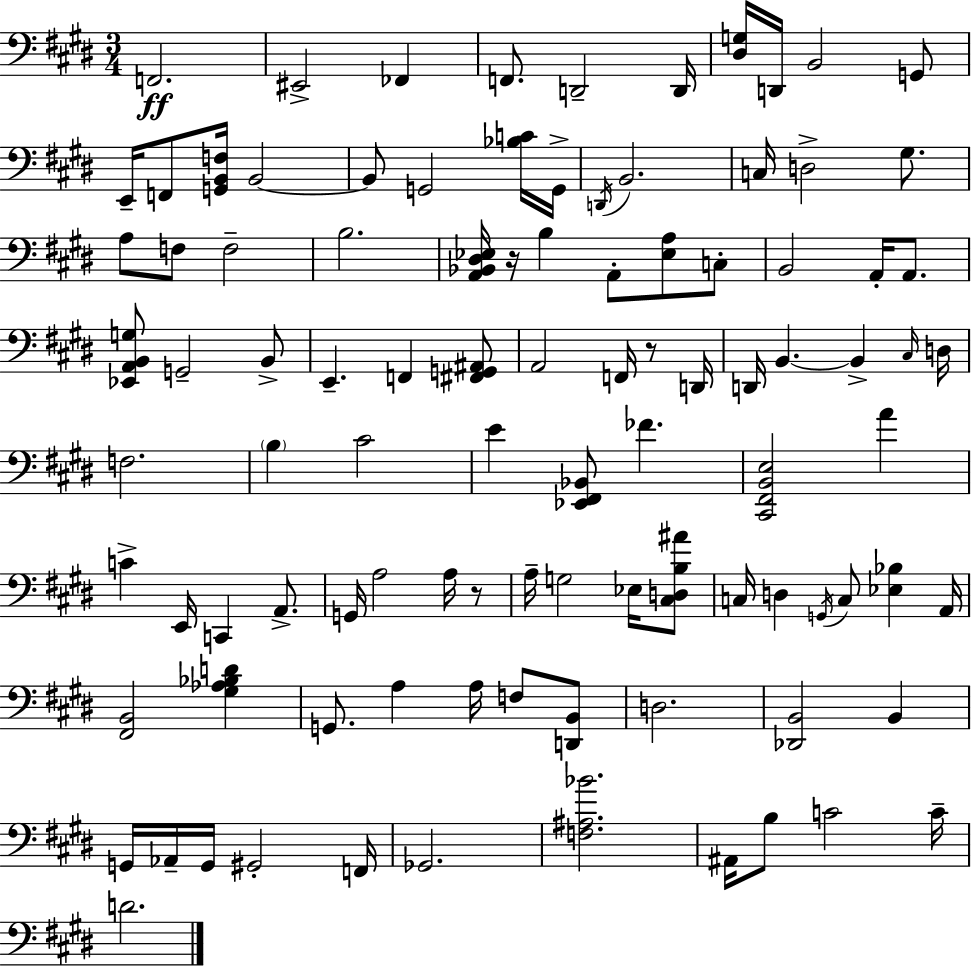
F2/h. E#2/h Fb2/q F2/e. D2/h D2/s [D#3,G3]/s D2/s B2/h G2/e E2/s F2/e [G2,B2,F3]/s B2/h B2/e G2/h [Bb3,C4]/s G2/s {D2/s} B2/h. C3/s D3/h G#3/e. A3/e F3/e F3/h B3/h. [A2,Bb2,D#3,Eb3]/s R/s B3/q A2/e [Eb3,A3]/e C3/e B2/h A2/s A2/e. [Eb2,A2,B2,G3]/e G2/h B2/e E2/q. F2/q [F#2,G2,A#2]/e A2/h F2/s R/e D2/s D2/s B2/q. B2/q {C#3/s} D3/s F3/h. B3/q C#4/h E4/q [Eb2,F#2,Bb2]/e Fb4/q. [C#2,F#2,B2,E3]/h A4/q C4/q E2/s C2/q A2/e. G2/s A3/h A3/s R/e A3/s G3/h Eb3/s [C#3,D3,B3,A#4]/e C3/s D3/q {G2/s} C3/e [Eb3,Bb3]/q A2/s [F#2,B2]/h [G#3,Ab3,Bb3,D4]/q G2/e. A3/q A3/s F3/e [D2,B2]/e D3/h. [Db2,B2]/h B2/q G2/s Ab2/s G2/s G#2/h F2/s Gb2/h. [F3,A#3,Bb4]/h. A#2/s B3/e C4/h C4/s D4/h.